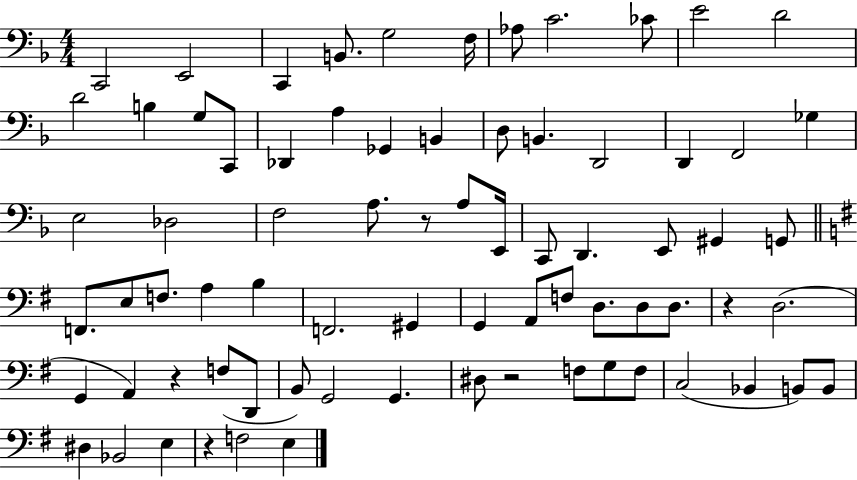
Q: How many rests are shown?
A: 5